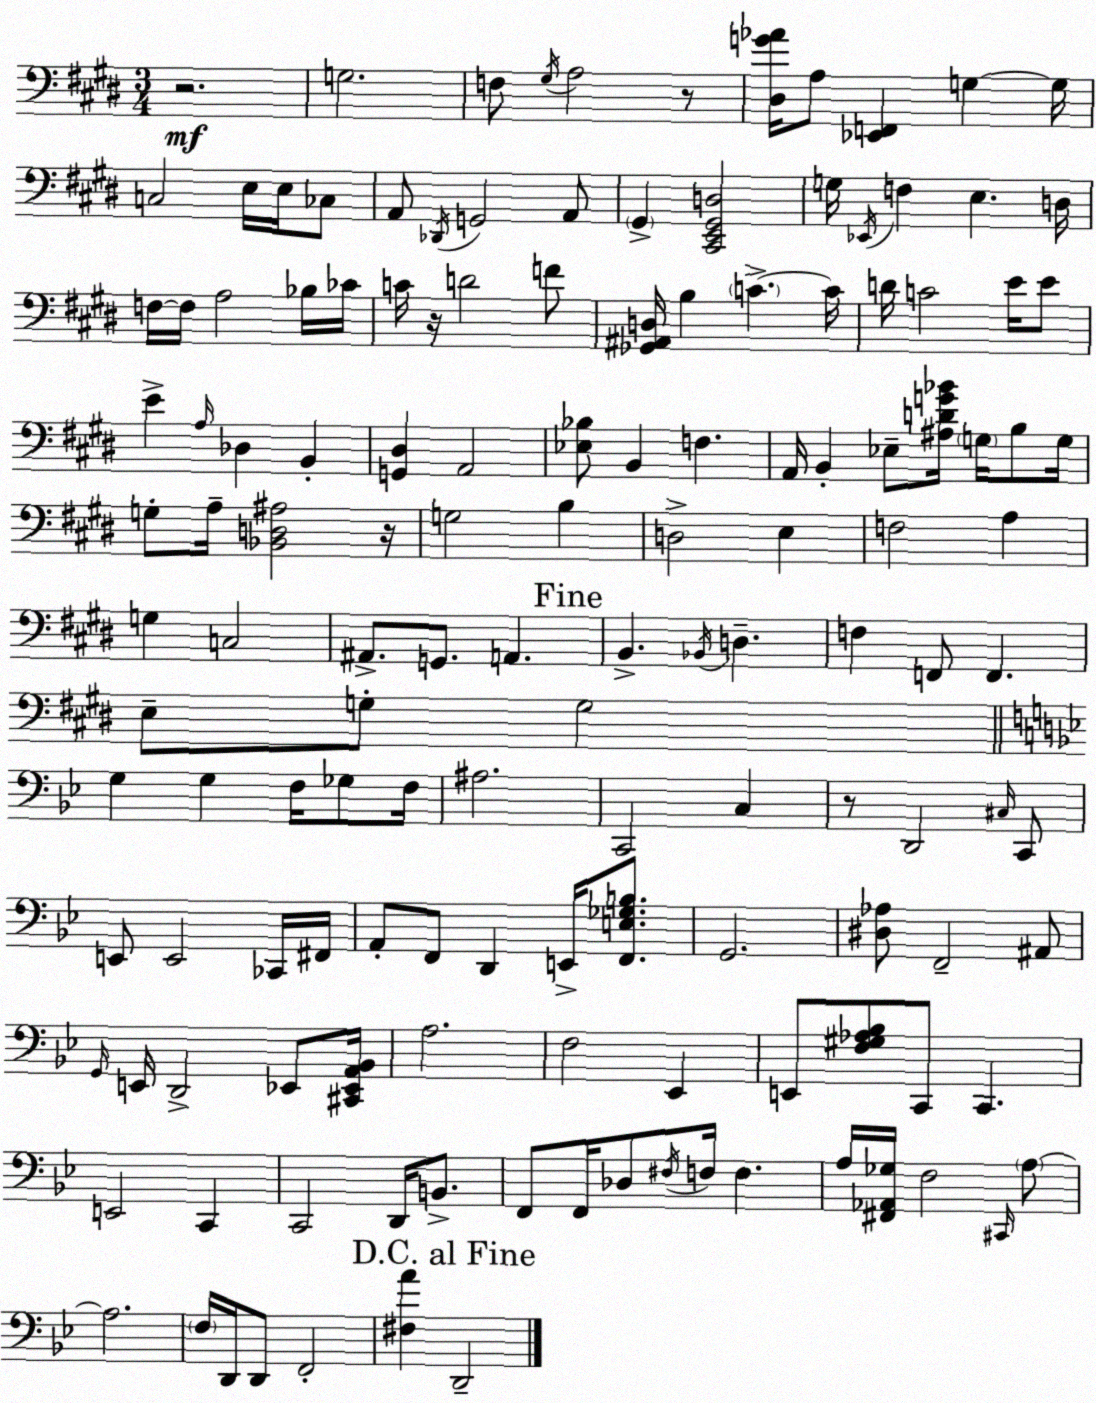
X:1
T:
M:3/4
L:1/8
K:E clef=bass
!mf!z6 | =G,6 | =F, {/G,/2} A,4 z | [D,=G_A]/2 =A, [_E,,=F,,]2 =G,2- =G,/2 |
=C,4 E,/2 E,/2 _C, | A,, {/_D,,/2} =G,,4 A,, | !accent!G,,2 [C,,E,,G,,=D,]4 | =G,/2 {/_E,,/2} =F,2 =E,3 =D,/2 |
=F,/2- =F,/2 A,4 _B,/2 _C/2 | =C/2 z/2 =D4 =F | [_G,,^A,,=D,]/2 B,2 !accent!=C3- =C/2 | =D/2 =C4 E/2 E |
!accent!E2 {A,/2} _D,2 .B,,2 | [=G,,D,]2 A,,4 | [_E,_B,] =B,,2 =F,3 | A,,/2 .B,,2 !tenuto!_E, [^A,=D=G_B]/2 =G,/2 =B, =G,/2 |
.=G, !tenuto!A,/2 [_B,,=D,^A,]4 z/2 | =G,4 B,2 | !accent!=D,4 E,2 | =F,4 A,2 |
=G,2 =C,4 | !accent!^A,,3/2 =G,,3/2 =A,,3 "^Fine"| !accent!B,,3 {/_B,,/2} !tenuto!=D,3 | =F,2 =F,, =F,,3 |
!tenuto!E, .=G, =G,4 ||
K:Gm clef=bass
G,2 G,2 F,/2 _G, F,/2 | ^A,6 | C,,4 C,2 | z D,,4 {^C,/2} =C,, |
=E,, =E,,4 _C,,/2 ^F,,/2 | .A,, F,, D,,2 !accent!=E,,/2 [F,,=E,_G,=B,]3/2 | G,,6 | [^D,_A,] !tenuto!F,,4 ^A,, |
{G,,/2} =E,,/2 !accent!D,,4 _E,, [^C,,_E,,A,,B,,]/2 | A,6 | F,4 E,,2 | =E,, [F,^G,_A,B,] C,, C,,3 |
=E,,4 C,,2 | C,,4 D,,/2 !accent!=B,,3/2 | F,, F,,/2 _D, {/^F,/2} =F,/2 =F,3 | A,/2 [^F,,_A,,_G,]/2 =F,4 {^C,,/2} =A,- |
A,6 | F,/2 D,,/2 D,, .F,,4 | [^F,A]2 !tenuto!D,,4 "^D.C. al Fine"|]